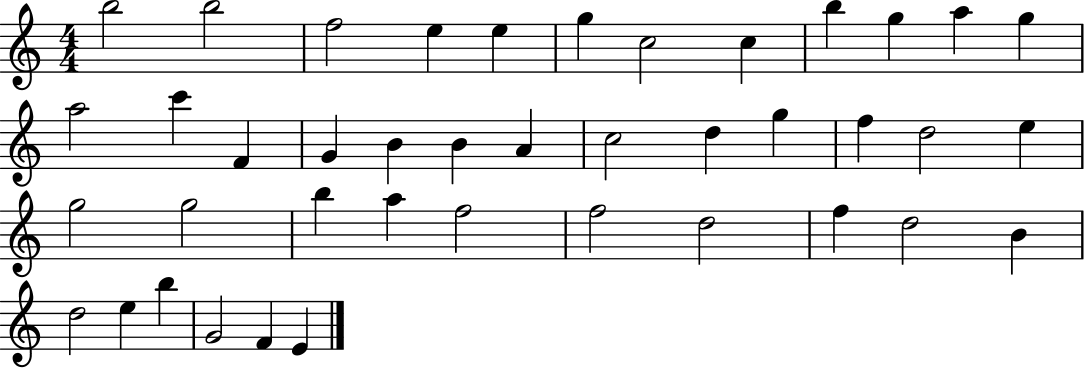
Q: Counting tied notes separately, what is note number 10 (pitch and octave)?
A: G5